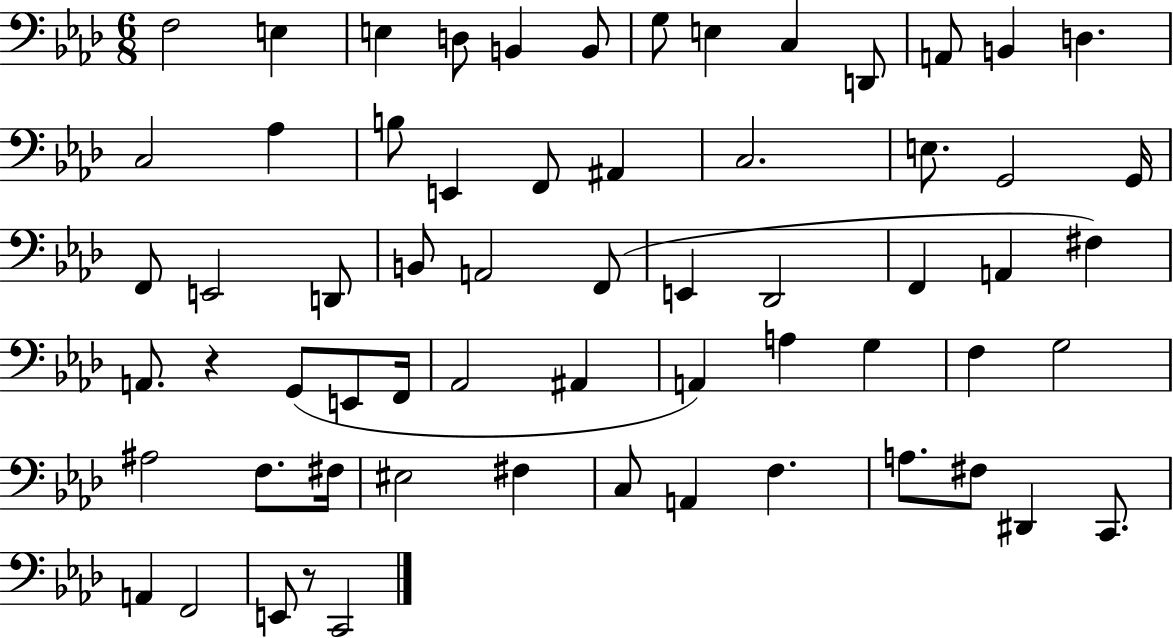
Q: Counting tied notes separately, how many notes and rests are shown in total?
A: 63